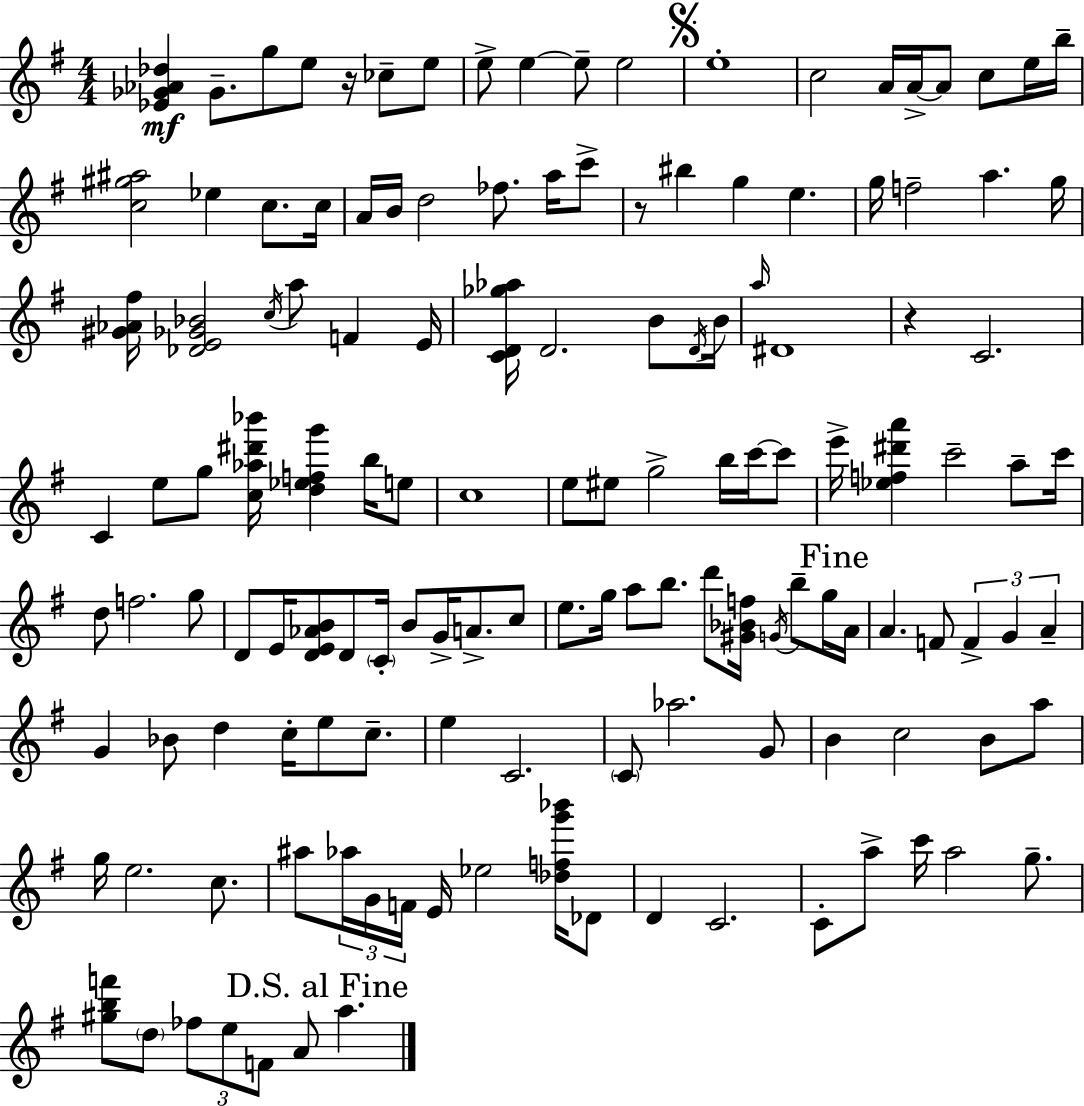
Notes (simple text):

[Eb4,Gb4,Ab4,Db5]/q Gb4/e. G5/e E5/e R/s Cb5/e E5/e E5/e E5/q E5/e E5/h E5/w C5/h A4/s A4/s A4/e C5/e E5/s B5/s [C5,G#5,A#5]/h Eb5/q C5/e. C5/s A4/s B4/s D5/h Fb5/e. A5/s C6/e R/e B#5/q G5/q E5/q. G5/s F5/h A5/q. G5/s [G#4,Ab4,F#5]/s [Db4,E4,Gb4,Bb4]/h {C5/s} A5/e F4/q E4/s [C4,D4,Gb5,Ab5]/s D4/h. B4/e {D4/s} B4/s {A5/s} D#4/w R/q C4/h. C4/q E5/e G5/e [C5,Ab5,D#6,Bb6]/s [D5,Eb5,F5,G6]/q B5/s E5/e C5/w E5/e E#5/e G5/h B5/s C6/s C6/e E6/s [Eb5,F5,D#6,A6]/q C6/h A5/e C6/s D5/e F5/h. G5/e D4/e E4/s [D4,E4,Ab4,B4]/e D4/e C4/s B4/e G4/s A4/e. C5/e E5/e. G5/s A5/e B5/e. D6/e [G#4,Bb4,F5]/s {G4/s} B5/e G5/s A4/s A4/q. F4/e 3(F4/q G4/q A4/q) G4/q Bb4/e D5/q C5/s E5/e C5/e. E5/q C4/h. C4/e Ab5/h. G4/e B4/q C5/h B4/e A5/e G5/s E5/h. C5/e. A#5/e 3(Ab5/s G4/s F4/s) E4/s Eb5/h [Db5,F5,G6,Bb6]/s Db4/e D4/q C4/h. C4/e A5/e C6/s A5/h G5/e. [G#5,B5,F6]/e D5/e 3(Fb5/e E5/e F4/e) A4/e A5/q.